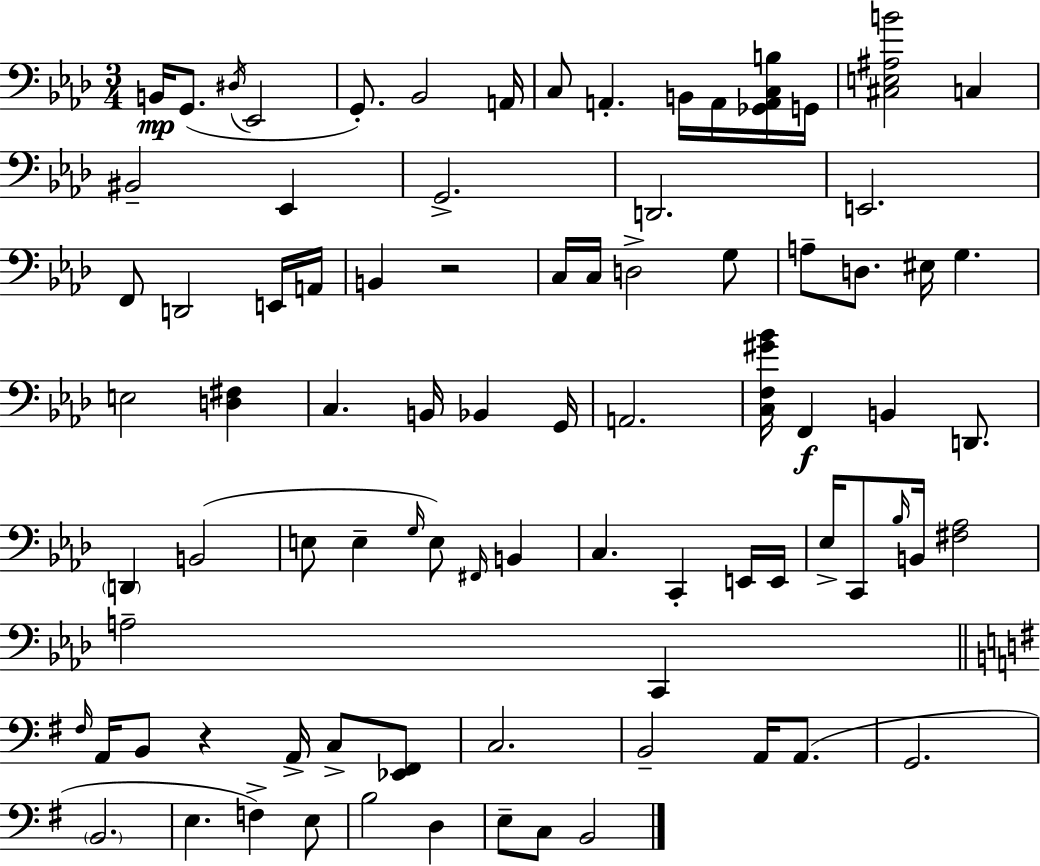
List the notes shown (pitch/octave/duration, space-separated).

B2/s G2/e. {D#3/s} Eb2/h G2/e. Bb2/h A2/s C3/e A2/q. B2/s A2/s [Gb2,A2,C3,B3]/s G2/s [C#3,E3,A#3,B4]/h C3/q B#2/h Eb2/q G2/h. D2/h. E2/h. F2/e D2/h E2/s A2/s B2/q R/h C3/s C3/s D3/h G3/e A3/e D3/e. E#3/s G3/q. E3/h [D3,F#3]/q C3/q. B2/s Bb2/q G2/s A2/h. [C3,F3,G#4,Bb4]/s F2/q B2/q D2/e. D2/q B2/h E3/e E3/q {G3/s} E3/e {F#2/s} B2/q C3/q. C2/q E2/s E2/s Eb3/s C2/e {Bb3/s} B2/s [F#3,Ab3]/h A3/h C2/q {F#3/s} A2/s B2/e R/q A2/s C3/e [Eb2,F#2]/e C3/h. B2/h A2/s A2/e. G2/h. B2/h. E3/q. F3/q E3/e B3/h D3/q E3/e C3/e B2/h